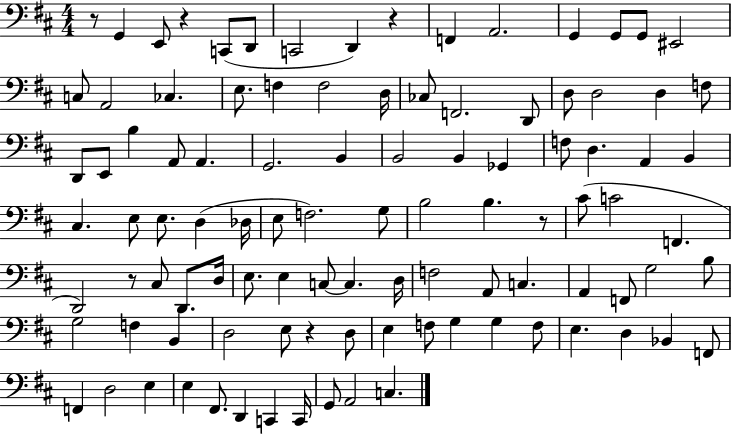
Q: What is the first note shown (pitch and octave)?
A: G2